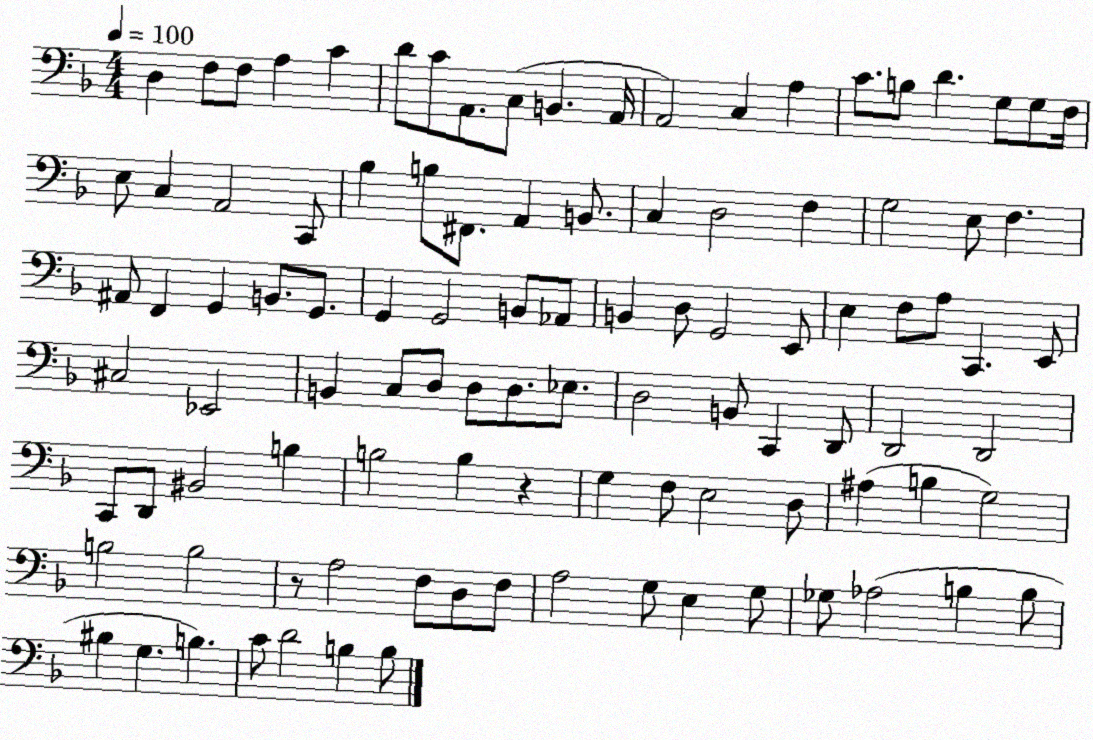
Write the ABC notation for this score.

X:1
T:
M:4/4
L:1/8
Q:1/4=100
K:F clef=bass
D,2 F, F, A,2 C2 | D C A,,3/2 (C, =B,,3 A,,/2 | A,,4) C,2 A,2 | C3/2 =B, D3 G, G, F,/2 |
E, C,2 A,,4 C,, | B,2 =B, ^F,,3/2 A,,2 =B,,3/2 | C,2 D,4 F,2 | G,4 E, F,3 |
^A,, F,,2 G,,2 =B,,3/2 G,,3/2 | G,,2 G,,4 =B,, _A,, | =B,,2 D, G,,4 E,, | E,2 F, A, C,,3 E,, |
^C,4 _E,,4 | =B,,2 C, D, D, D,3/2 _E,3/2 | D,4 =B,, C,,2 D,, | D,,4 D,,4 |
C,, D,, ^B,,4 =B,2 | =B,4 =B,2 z2 | G,2 F, E,4 D, | (^A,2 =B,2 G,4) |
=B,4 =B,4 | z A,4 F, D, F, | A,4 G, E,2 G, | _G, (_A,4 =B,2 =B, |
^B,2 G,3 =B,3) | C D4 =B,2 =B, |]